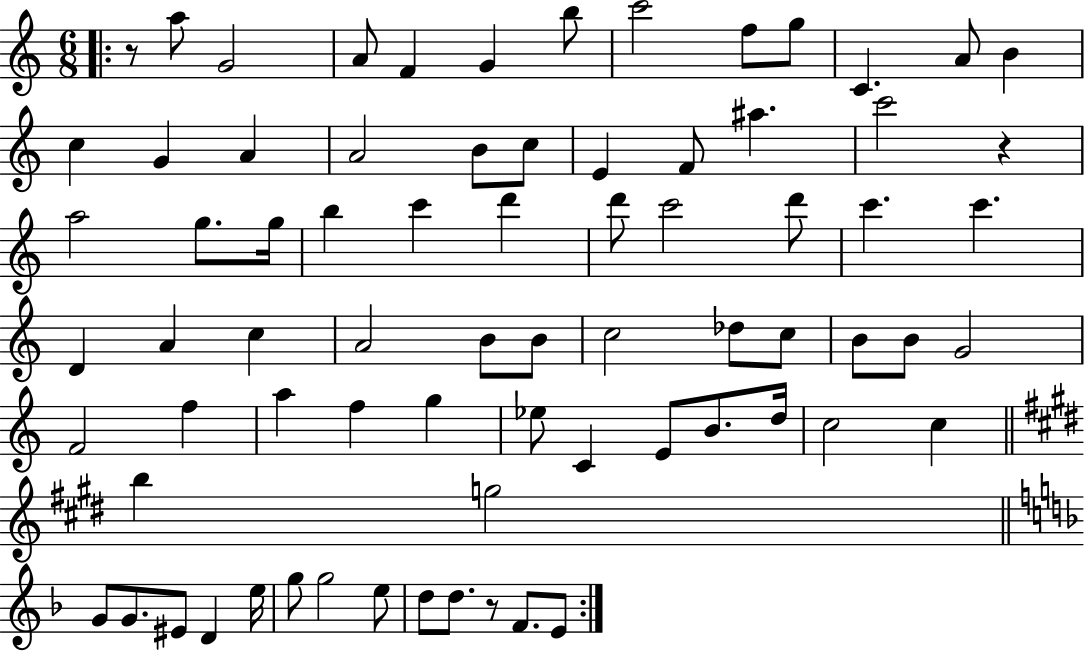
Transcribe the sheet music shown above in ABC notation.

X:1
T:
M:6/8
L:1/8
K:C
|: z a G4 | A F2 G2 b | c'4 f g | C3 A B2 |
c2 G2 A2 | A4 B c | E2 F ^a3 | c'4 z2 |
a4 g3/2 g/2 | b2 c'2 d'2 | d' c'4 d' | c'3 c'3 |
D2 A2 c2 | A4 B B | c4 _d c | B B G4 |
F4 f2 | a2 f2 g2 | _e C2 =E B3/2 d/2 | c4 c2 ||
K:E
b2 =g4 ||
K:F
G G3/2 ^E D2 =e/2 | g g4 e | d d3/2 z F3/2 E :|